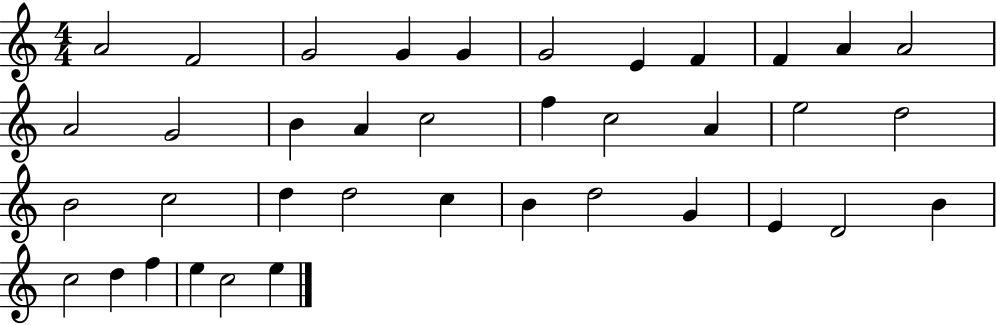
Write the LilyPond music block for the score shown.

{
  \clef treble
  \numericTimeSignature
  \time 4/4
  \key c \major
  a'2 f'2 | g'2 g'4 g'4 | g'2 e'4 f'4 | f'4 a'4 a'2 | \break a'2 g'2 | b'4 a'4 c''2 | f''4 c''2 a'4 | e''2 d''2 | \break b'2 c''2 | d''4 d''2 c''4 | b'4 d''2 g'4 | e'4 d'2 b'4 | \break c''2 d''4 f''4 | e''4 c''2 e''4 | \bar "|."
}